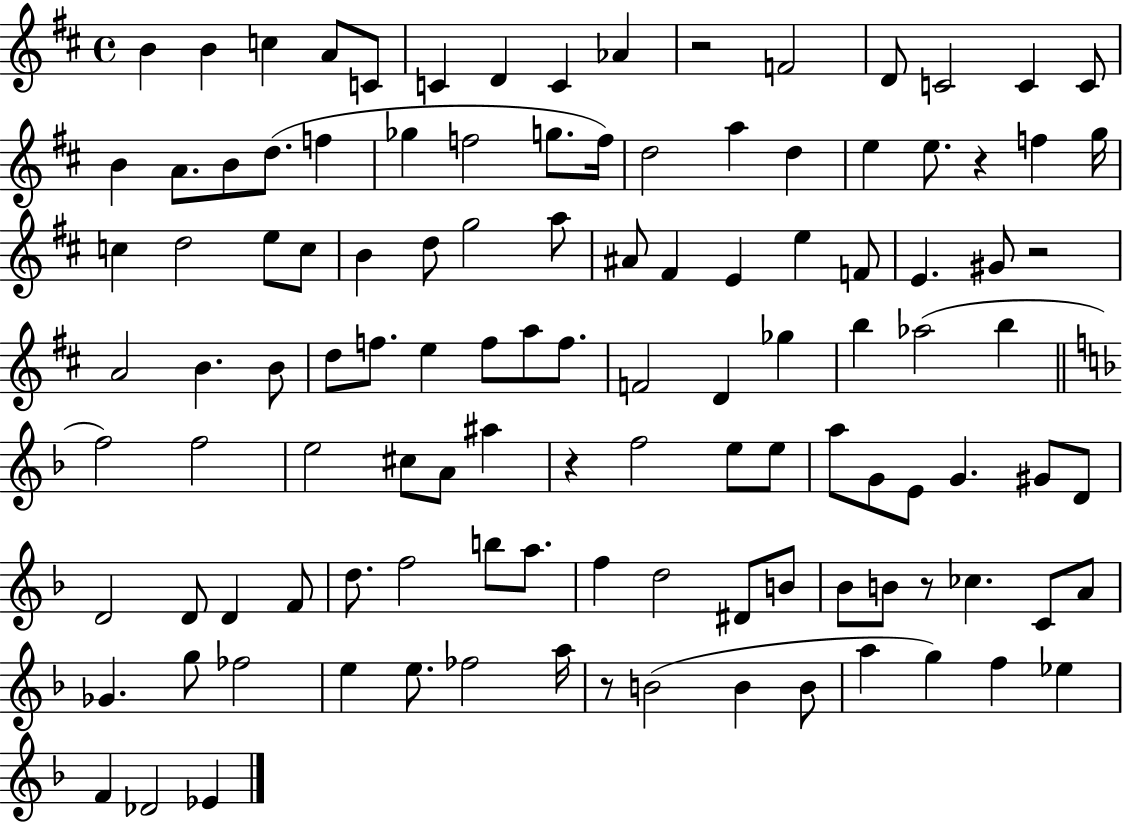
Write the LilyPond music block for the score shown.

{
  \clef treble
  \time 4/4
  \defaultTimeSignature
  \key d \major
  b'4 b'4 c''4 a'8 c'8 | c'4 d'4 c'4 aes'4 | r2 f'2 | d'8 c'2 c'4 c'8 | \break b'4 a'8. b'8 d''8.( f''4 | ges''4 f''2 g''8. f''16) | d''2 a''4 d''4 | e''4 e''8. r4 f''4 g''16 | \break c''4 d''2 e''8 c''8 | b'4 d''8 g''2 a''8 | ais'8 fis'4 e'4 e''4 f'8 | e'4. gis'8 r2 | \break a'2 b'4. b'8 | d''8 f''8. e''4 f''8 a''8 f''8. | f'2 d'4 ges''4 | b''4 aes''2( b''4 | \break \bar "||" \break \key d \minor f''2) f''2 | e''2 cis''8 a'8 ais''4 | r4 f''2 e''8 e''8 | a''8 g'8 e'8 g'4. gis'8 d'8 | \break d'2 d'8 d'4 f'8 | d''8. f''2 b''8 a''8. | f''4 d''2 dis'8 b'8 | bes'8 b'8 r8 ces''4. c'8 a'8 | \break ges'4. g''8 fes''2 | e''4 e''8. fes''2 a''16 | r8 b'2( b'4 b'8 | a''4 g''4) f''4 ees''4 | \break f'4 des'2 ees'4 | \bar "|."
}